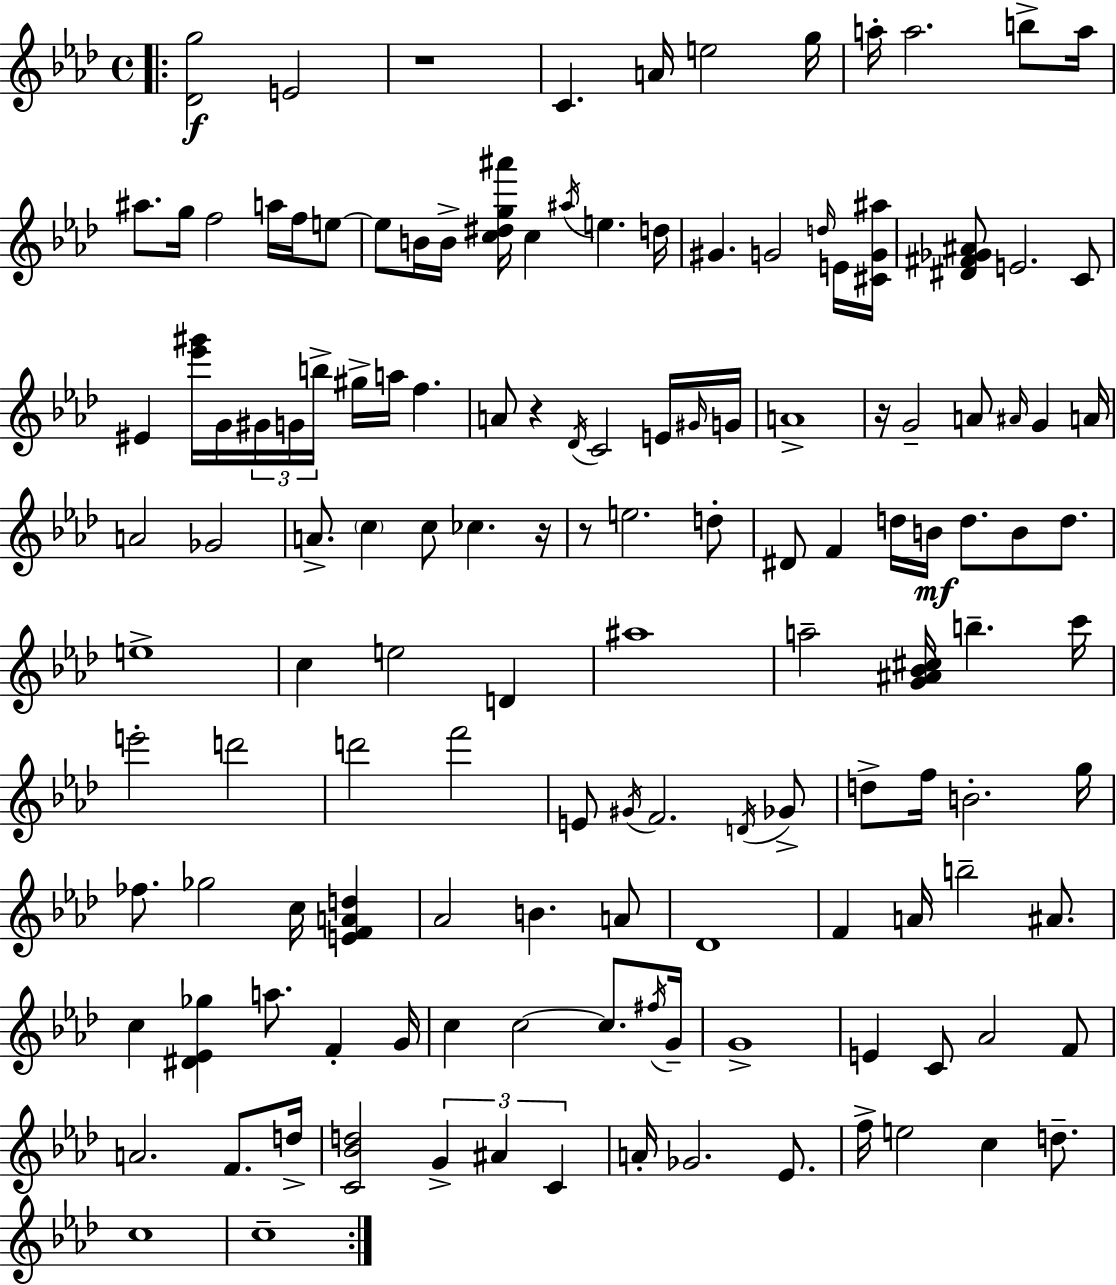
[Db4,G5]/h E4/h R/w C4/q. A4/s E5/h G5/s A5/s A5/h. B5/e A5/s A#5/e. G5/s F5/h A5/s F5/s E5/e E5/e B4/s B4/s [C5,D#5,G5,A#6]/s C5/q {A#5/s} E5/q. D5/s G#4/q. G4/h {D5/s} E4/s [C#4,G4,A#5]/s [D#4,F#4,Gb4,A#4]/e E4/h. C4/e E#4/q [Eb6,G#6]/s G4/s 3(G#4/s G4/s B5/s) G#5/s A5/s F5/q. A4/e R/q {Db4/s} C4/h E4/s {G#4/s} G4/s A4/w R/s G4/h A4/e {A#4/s} G4/q A4/s A4/h Gb4/h A4/e. C5/q C5/e Cb5/q. R/s R/e E5/h. D5/e D#4/e F4/q D5/s B4/s D5/e. B4/e D5/e. E5/w C5/q E5/h D4/q A#5/w A5/h [G4,A#4,Bb4,C#5]/s B5/q. C6/s E6/h D6/h D6/h F6/h E4/e {G#4/s} F4/h. {D4/s} Gb4/e D5/e F5/s B4/h. G5/s Fb5/e. Gb5/h C5/s [E4,F4,A4,D5]/q Ab4/h B4/q. A4/e Db4/w F4/q A4/s B5/h A#4/e. C5/q [D#4,Eb4,Gb5]/q A5/e. F4/q G4/s C5/q C5/h C5/e. {F#5/s} G4/s G4/w E4/q C4/e Ab4/h F4/e A4/h. F4/e. D5/s [C4,Bb4,D5]/h 3(G4/q A#4/q C4/q) A4/s Gb4/h. Eb4/e. F5/s E5/h C5/q D5/e. C5/w C5/w